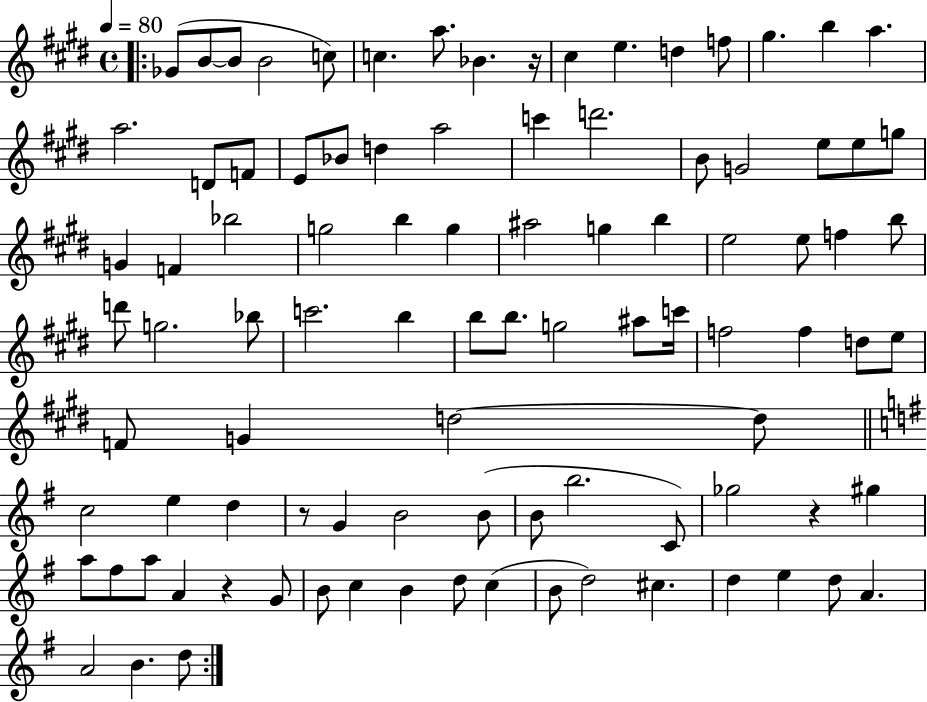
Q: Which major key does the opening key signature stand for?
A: E major